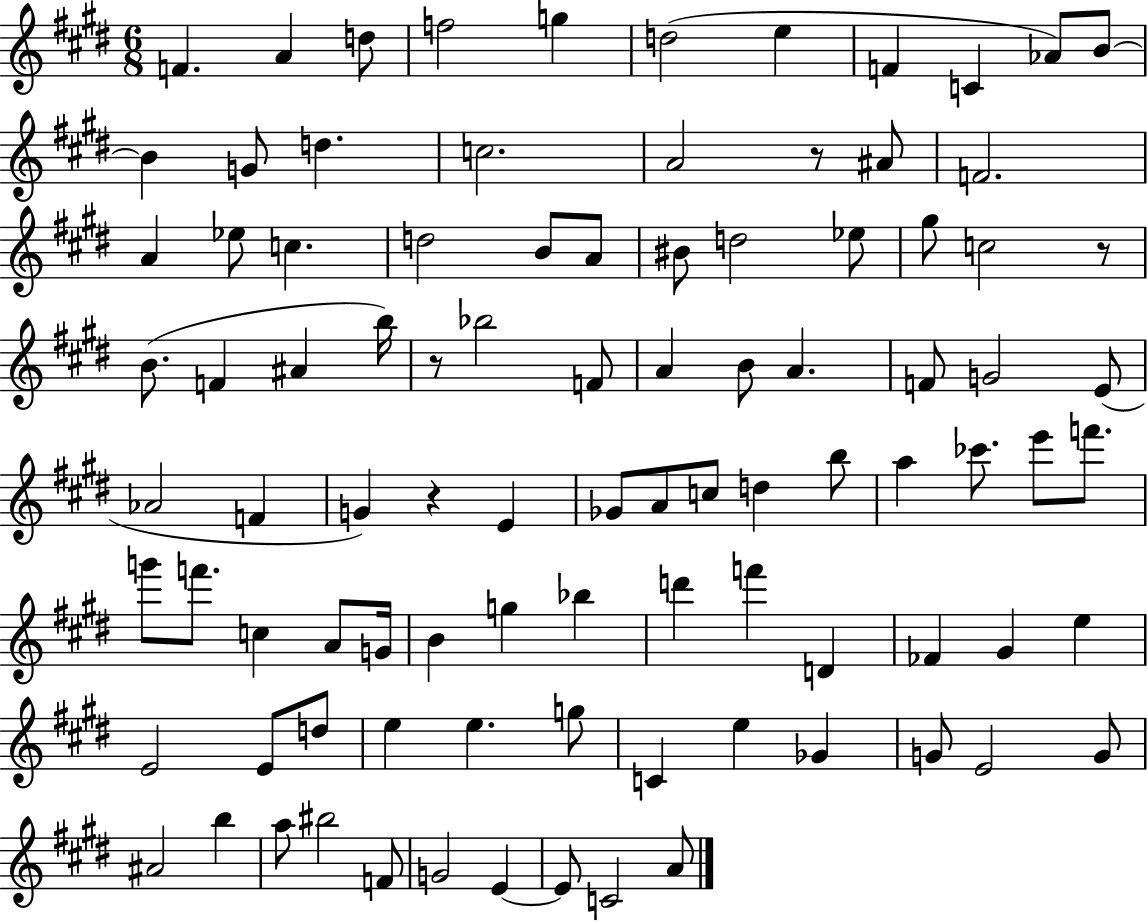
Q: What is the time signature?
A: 6/8